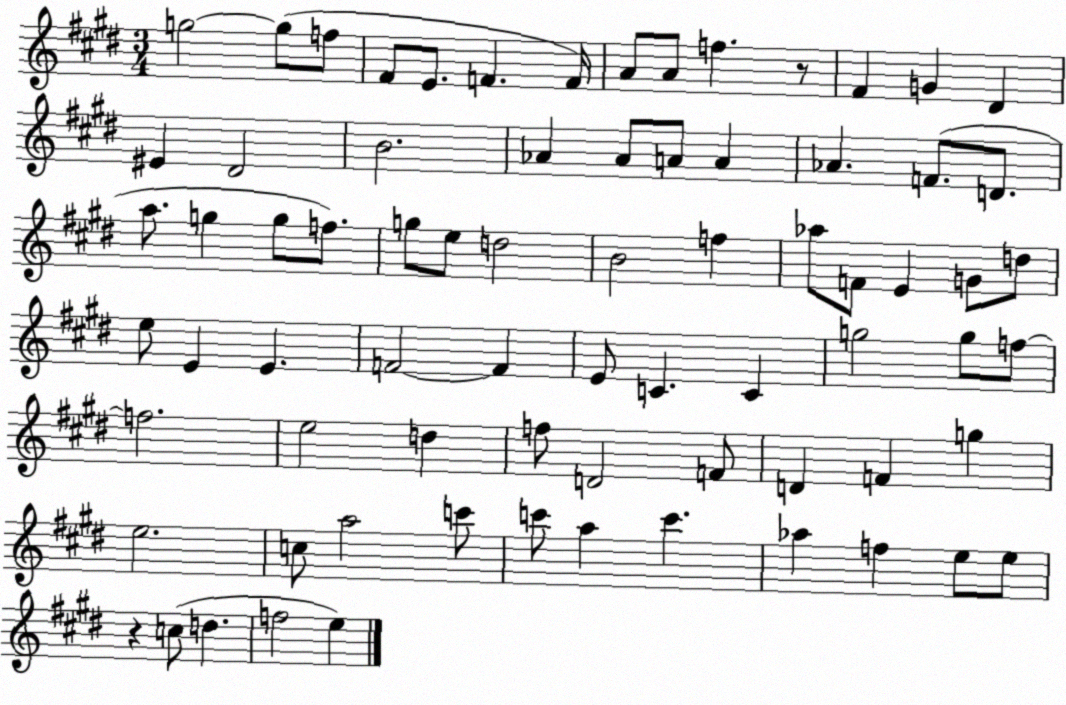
X:1
T:
M:3/4
L:1/8
K:E
=g4- (=g =f | F E3/2 =F3 =F/2) | A A =f3 z | F2 =G2 D2 |
^E2 D4 | B6 | _A2 _A =A =A2 | _A3 (=F3/2 =D3/2 |
a3/2 =g2 =g =f3/2) | =g e =d4 | B4 =f2 | _a =F E2 =G =d |
e E2 E3 | =F4- =F2 | E =C3 =C2 | =g4 =g =f- |
=f6 | e4 =d2 | =f =D4 =F | =D2 =F2 =g2 |
e6 | =c a4 =c' | =c' a2 =c'3 | _a2 =f2 e e |
z2 (=c =d3 | =f4 e2) |]